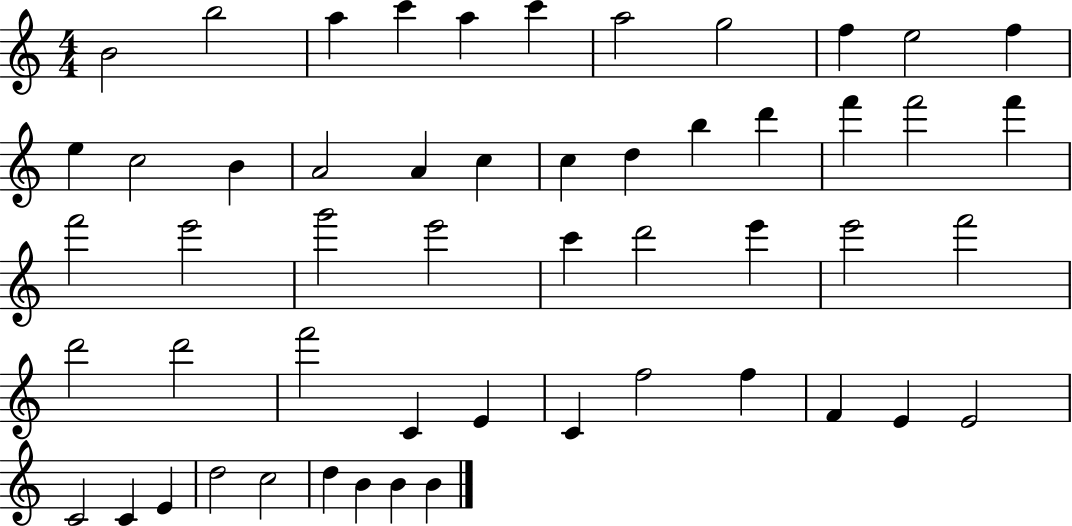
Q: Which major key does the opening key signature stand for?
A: C major